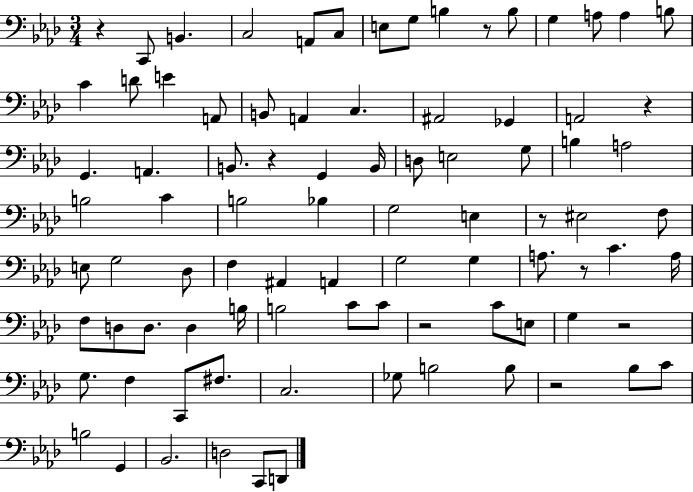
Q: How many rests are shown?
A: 9